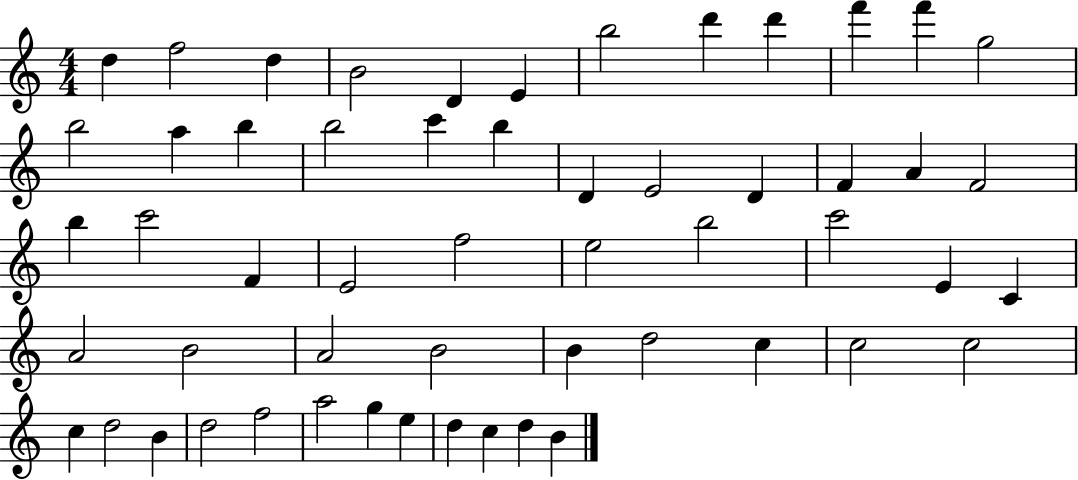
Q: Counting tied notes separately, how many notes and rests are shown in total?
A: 55